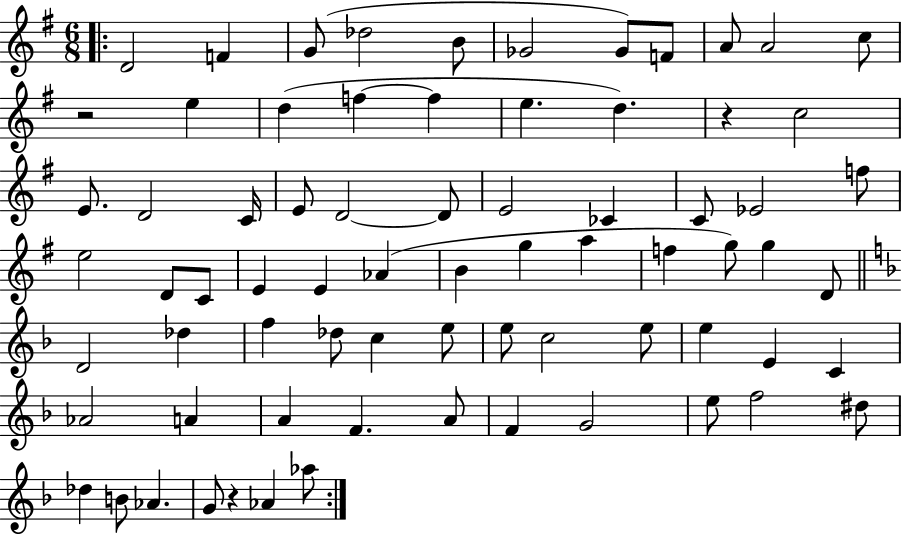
D4/h F4/q G4/e Db5/h B4/e Gb4/h Gb4/e F4/e A4/e A4/h C5/e R/h E5/q D5/q F5/q F5/q E5/q. D5/q. R/q C5/h E4/e. D4/h C4/s E4/e D4/h D4/e E4/h Cb4/q C4/e Eb4/h F5/e E5/h D4/e C4/e E4/q E4/q Ab4/q B4/q G5/q A5/q F5/q G5/e G5/q D4/e D4/h Db5/q F5/q Db5/e C5/q E5/e E5/e C5/h E5/e E5/q E4/q C4/q Ab4/h A4/q A4/q F4/q. A4/e F4/q G4/h E5/e F5/h D#5/e Db5/q B4/e Ab4/q. G4/e R/q Ab4/q Ab5/e